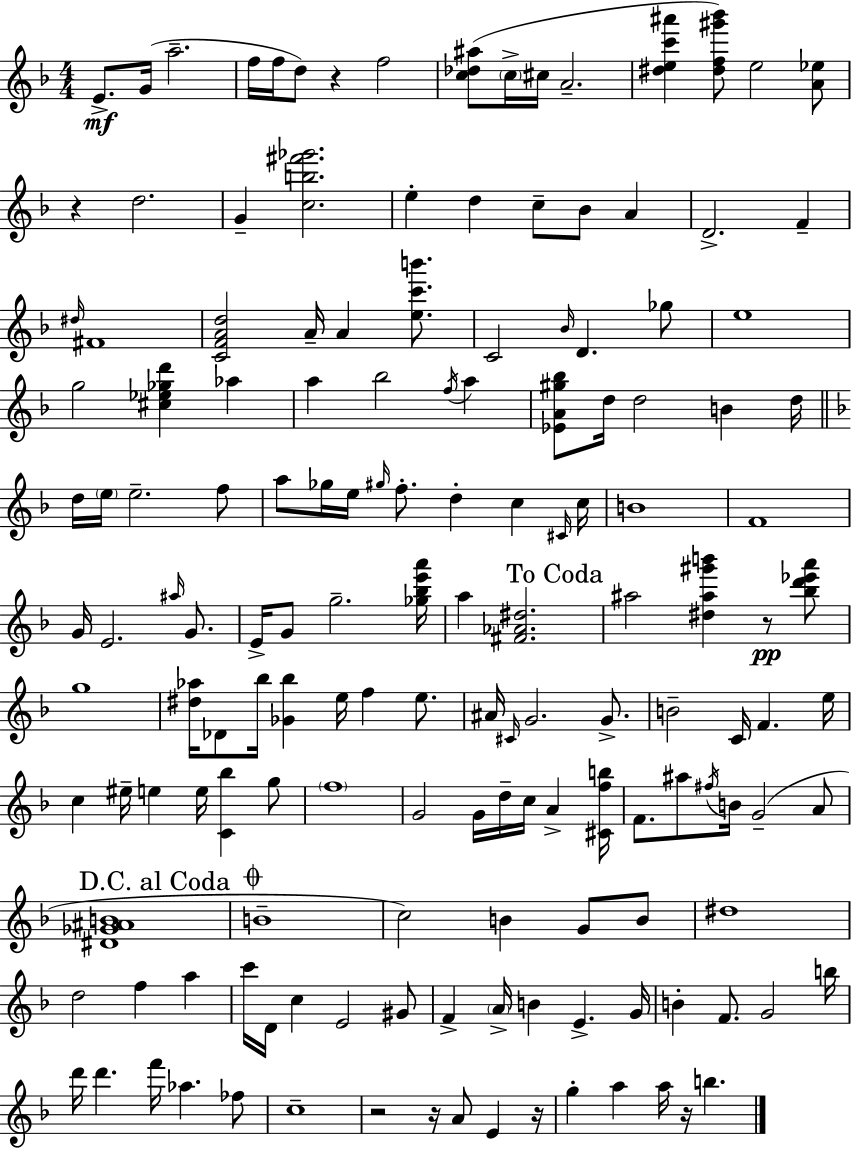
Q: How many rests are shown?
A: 7